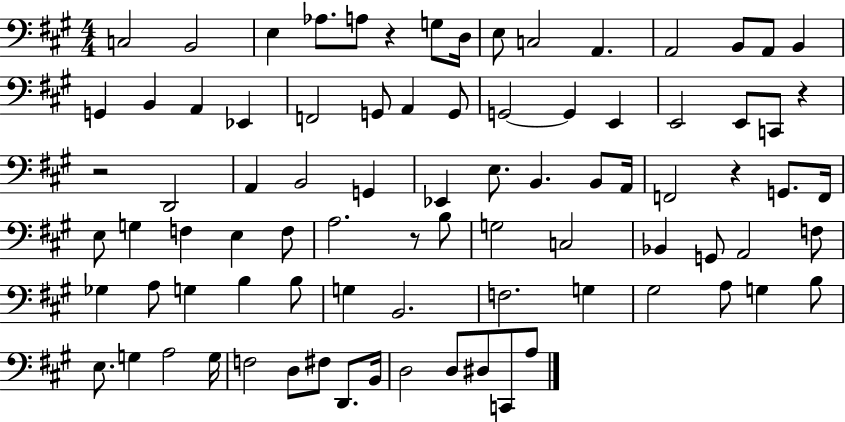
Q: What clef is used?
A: bass